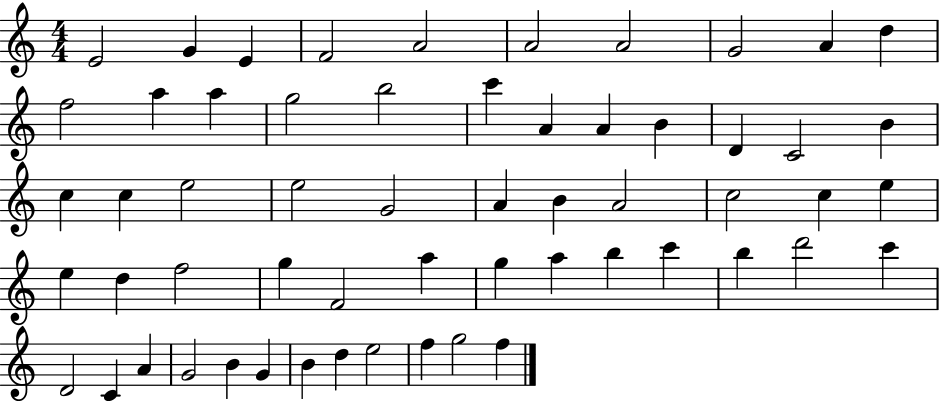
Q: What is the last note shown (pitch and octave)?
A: F5